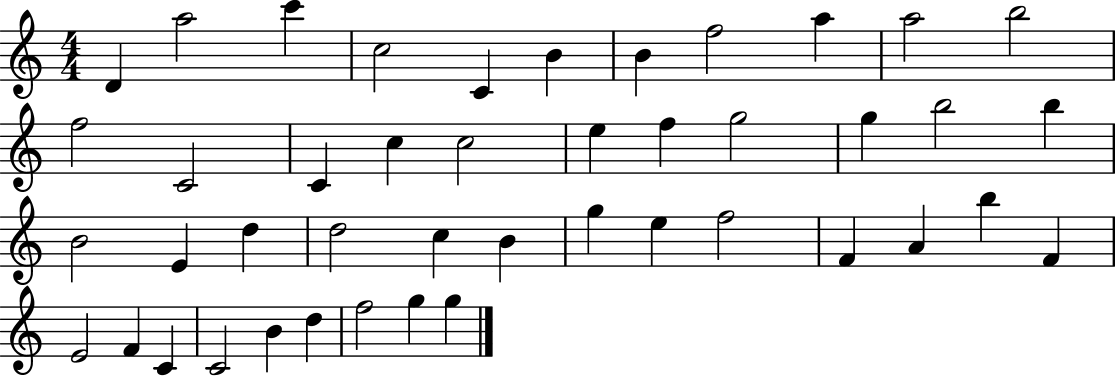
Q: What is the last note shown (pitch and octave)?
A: G5